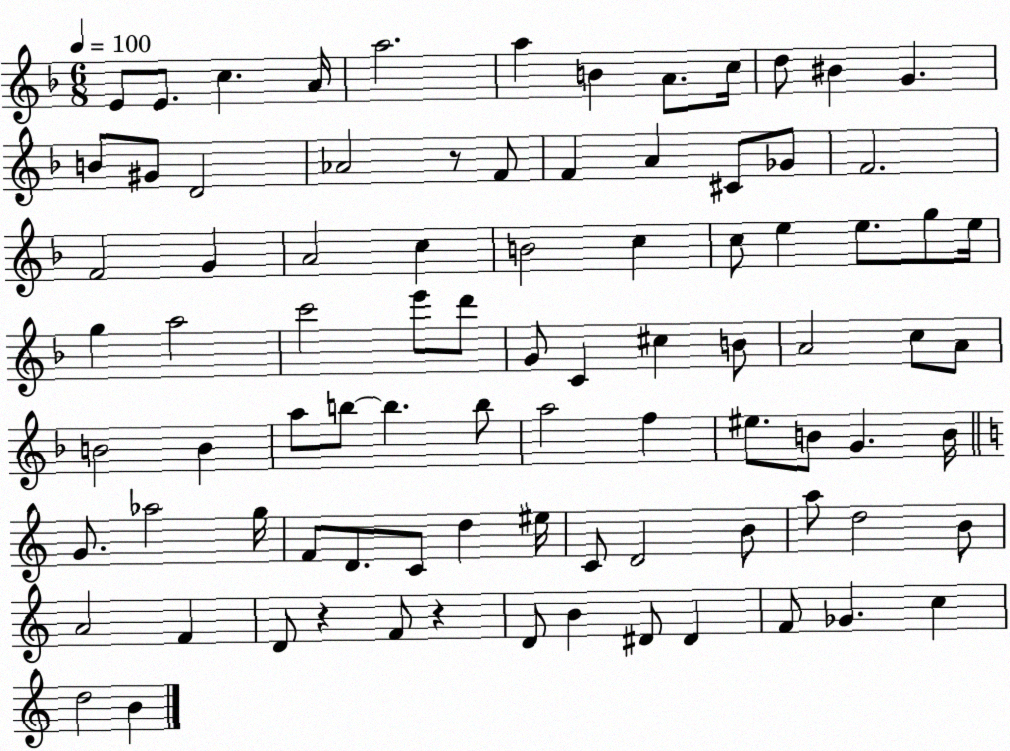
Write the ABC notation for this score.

X:1
T:
M:6/8
L:1/8
Q:1/4=100
K:F
E E3/2 c3 A/2 | a6 | a2 =B2 A3/2 c/2 | d ^B2 G3 |
=B ^G D4 | _A4 z F | F2 A2 ^C _G | F6 |
F4 G2 | A4 c2 | =B4 c2 | c e2 e3/2 g e/2 |
g2 a4 | c'4 e' d' | G C2 ^c2 =B | A4 c A |
=B4 =B2 | a =b- =b3 =b | a4 f2 | ^e3/2 =B G3 =B/2 ||
K:C
G3/2 _a4 g/2 | F D3/2 C d2 ^e/2 | C D4 B | a d4 B |
A4 F2 | D z2 F z2 | D B2 ^D ^D2 | F _G3 c2 |
d4 B2 |]